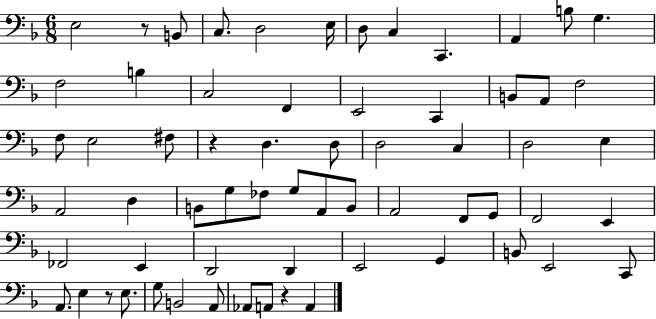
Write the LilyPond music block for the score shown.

{
  \clef bass
  \numericTimeSignature
  \time 6/8
  \key f \major
  e2 r8 b,8 | c8. d2 e16 | d8 c4 c,4. | a,4 b8 g4. | \break f2 b4 | c2 f,4 | e,2 c,4 | b,8 a,8 f2 | \break f8 e2 fis8 | r4 d4. d8 | d2 c4 | d2 e4 | \break a,2 d4 | b,8 g8 fes8 g8 a,8 b,8 | a,2 f,8 g,8 | f,2 e,4 | \break fes,2 e,4 | d,2 d,4 | e,2 g,4 | b,8 e,2 c,8 | \break a,8. e4 r8 e8. | g8 b,2 a,8 | aes,8 a,8 r4 a,4 | \bar "|."
}